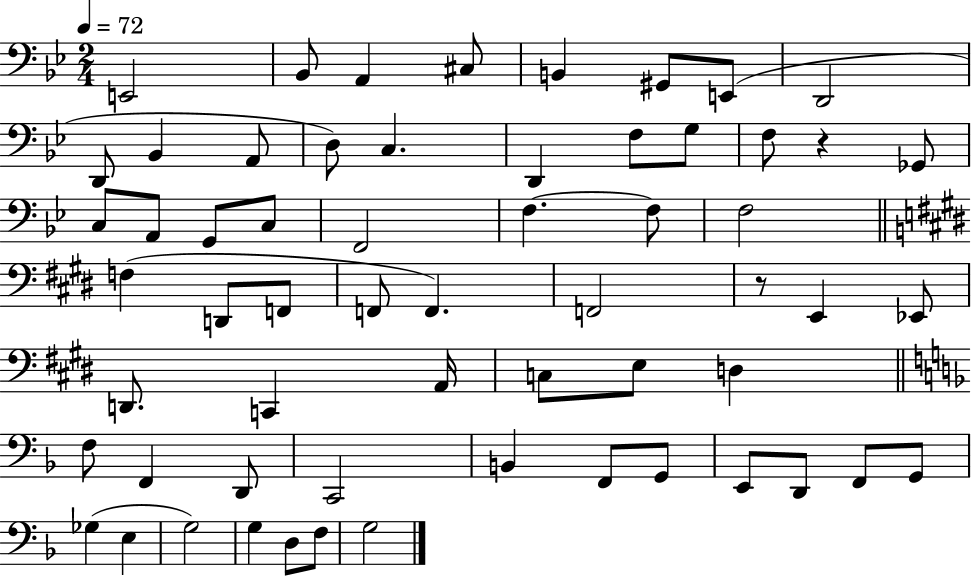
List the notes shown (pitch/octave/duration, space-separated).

E2/h Bb2/e A2/q C#3/e B2/q G#2/e E2/e D2/h D2/e Bb2/q A2/e D3/e C3/q. D2/q F3/e G3/e F3/e R/q Gb2/e C3/e A2/e G2/e C3/e F2/h F3/q. F3/e F3/h F3/q D2/e F2/e F2/e F2/q. F2/h R/e E2/q Eb2/e D2/e. C2/q A2/s C3/e E3/e D3/q F3/e F2/q D2/e C2/h B2/q F2/e G2/e E2/e D2/e F2/e G2/e Gb3/q E3/q G3/h G3/q D3/e F3/e G3/h